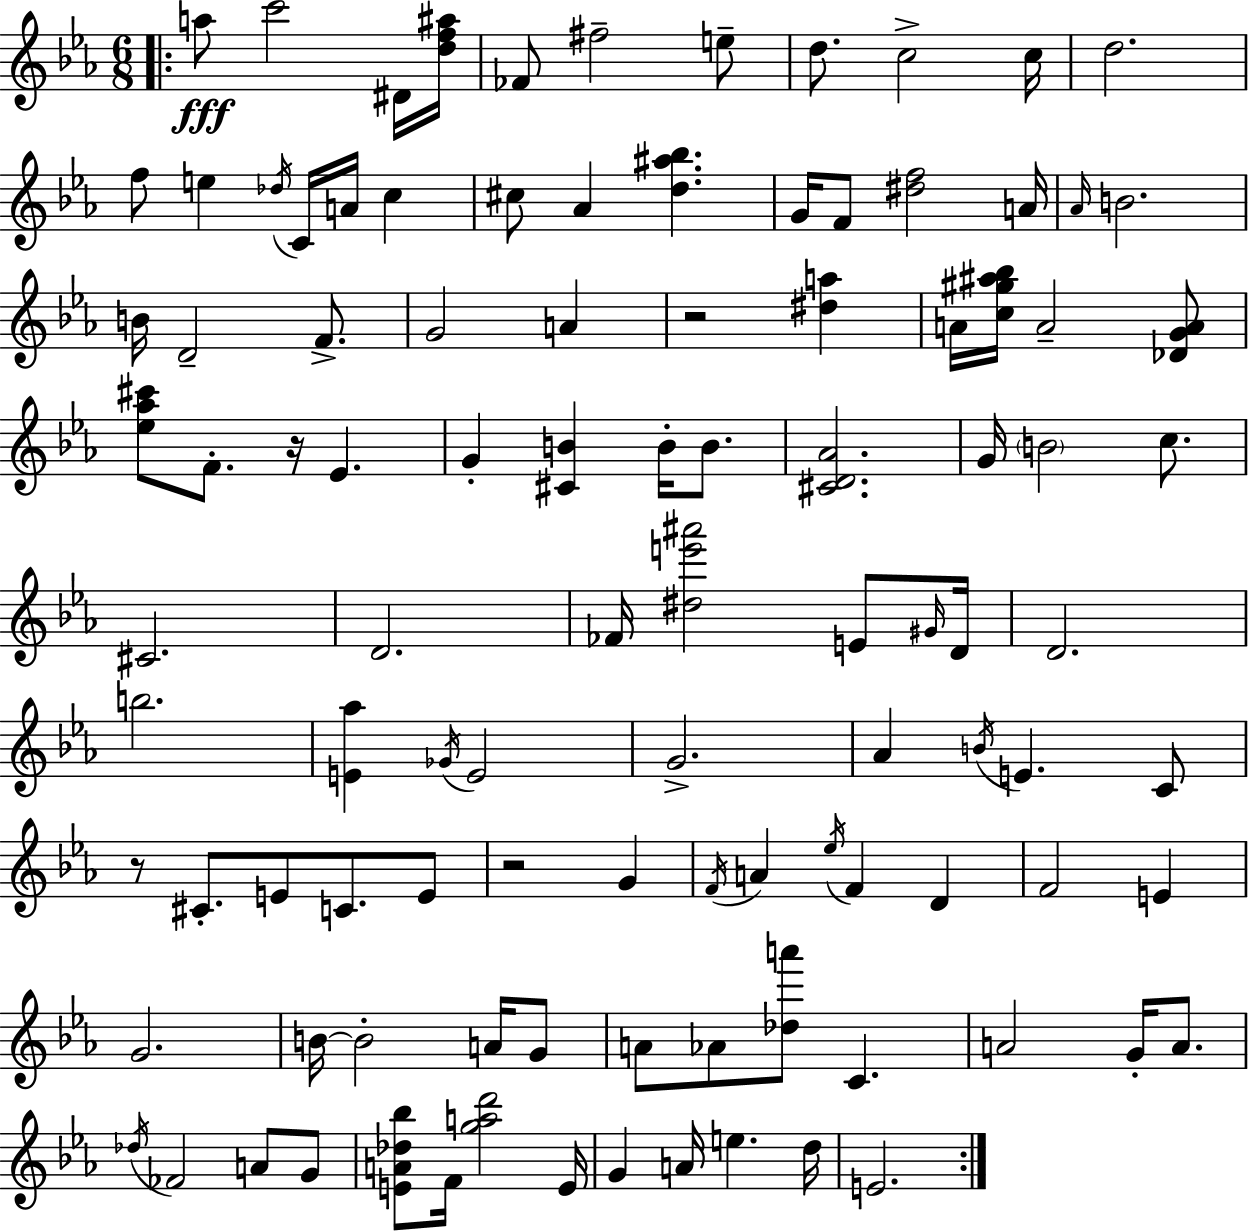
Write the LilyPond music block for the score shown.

{
  \clef treble
  \numericTimeSignature
  \time 6/8
  \key c \minor
  \repeat volta 2 { \bar ".|:" a''8\fff c'''2 dis'16 <d'' f'' ais''>16 | fes'8 fis''2-- e''8-- | d''8. c''2-> c''16 | d''2. | \break f''8 e''4 \acciaccatura { des''16 } c'16 a'16 c''4 | cis''8 aes'4 <d'' ais'' bes''>4. | g'16 f'8 <dis'' f''>2 a'16 | \grace { aes'16 } b'2. | \break b'16 d'2-- f'8.-> | g'2 a'4 | r2 <dis'' a''>4 | a'16 <c'' gis'' ais'' bes''>16 a'2-- <des' g' a'>8 | \break <ees'' aes'' cis'''>8 f'8.-. r16 ees'4. | g'4-. <cis' b'>4 b'16-. b'8. | <cis' d' aes'>2. | g'16 \parenthesize b'2 c''8. | \break cis'2. | d'2. | fes'16 <dis'' e''' ais'''>2 e'8 \grace { gis'16 } d'16 | d'2. | \break b''2. | <e' aes''>4 \acciaccatura { ges'16 } e'2 | g'2.-> | aes'4 \acciaccatura { b'16 } e'4. c'8 | \break r8 cis'8.-. e'8 c'8. e'8 | r2 g'4 | \acciaccatura { f'16 } a'4 \acciaccatura { ees''16 } f'4 d'4 | f'2 e'4 | \break g'2. | b'16~ b'2-. a'16 g'8 | a'8 aes'8 <des'' a'''>8 c'4. | a'2 g'16-. a'8. | \break \acciaccatura { des''16 } fes'2 a'8 g'8 | <e' a' des'' bes''>8 f'16 <g'' a'' d'''>2 e'16 | g'4 a'16 e''4. d''16 | e'2. | \break }
}